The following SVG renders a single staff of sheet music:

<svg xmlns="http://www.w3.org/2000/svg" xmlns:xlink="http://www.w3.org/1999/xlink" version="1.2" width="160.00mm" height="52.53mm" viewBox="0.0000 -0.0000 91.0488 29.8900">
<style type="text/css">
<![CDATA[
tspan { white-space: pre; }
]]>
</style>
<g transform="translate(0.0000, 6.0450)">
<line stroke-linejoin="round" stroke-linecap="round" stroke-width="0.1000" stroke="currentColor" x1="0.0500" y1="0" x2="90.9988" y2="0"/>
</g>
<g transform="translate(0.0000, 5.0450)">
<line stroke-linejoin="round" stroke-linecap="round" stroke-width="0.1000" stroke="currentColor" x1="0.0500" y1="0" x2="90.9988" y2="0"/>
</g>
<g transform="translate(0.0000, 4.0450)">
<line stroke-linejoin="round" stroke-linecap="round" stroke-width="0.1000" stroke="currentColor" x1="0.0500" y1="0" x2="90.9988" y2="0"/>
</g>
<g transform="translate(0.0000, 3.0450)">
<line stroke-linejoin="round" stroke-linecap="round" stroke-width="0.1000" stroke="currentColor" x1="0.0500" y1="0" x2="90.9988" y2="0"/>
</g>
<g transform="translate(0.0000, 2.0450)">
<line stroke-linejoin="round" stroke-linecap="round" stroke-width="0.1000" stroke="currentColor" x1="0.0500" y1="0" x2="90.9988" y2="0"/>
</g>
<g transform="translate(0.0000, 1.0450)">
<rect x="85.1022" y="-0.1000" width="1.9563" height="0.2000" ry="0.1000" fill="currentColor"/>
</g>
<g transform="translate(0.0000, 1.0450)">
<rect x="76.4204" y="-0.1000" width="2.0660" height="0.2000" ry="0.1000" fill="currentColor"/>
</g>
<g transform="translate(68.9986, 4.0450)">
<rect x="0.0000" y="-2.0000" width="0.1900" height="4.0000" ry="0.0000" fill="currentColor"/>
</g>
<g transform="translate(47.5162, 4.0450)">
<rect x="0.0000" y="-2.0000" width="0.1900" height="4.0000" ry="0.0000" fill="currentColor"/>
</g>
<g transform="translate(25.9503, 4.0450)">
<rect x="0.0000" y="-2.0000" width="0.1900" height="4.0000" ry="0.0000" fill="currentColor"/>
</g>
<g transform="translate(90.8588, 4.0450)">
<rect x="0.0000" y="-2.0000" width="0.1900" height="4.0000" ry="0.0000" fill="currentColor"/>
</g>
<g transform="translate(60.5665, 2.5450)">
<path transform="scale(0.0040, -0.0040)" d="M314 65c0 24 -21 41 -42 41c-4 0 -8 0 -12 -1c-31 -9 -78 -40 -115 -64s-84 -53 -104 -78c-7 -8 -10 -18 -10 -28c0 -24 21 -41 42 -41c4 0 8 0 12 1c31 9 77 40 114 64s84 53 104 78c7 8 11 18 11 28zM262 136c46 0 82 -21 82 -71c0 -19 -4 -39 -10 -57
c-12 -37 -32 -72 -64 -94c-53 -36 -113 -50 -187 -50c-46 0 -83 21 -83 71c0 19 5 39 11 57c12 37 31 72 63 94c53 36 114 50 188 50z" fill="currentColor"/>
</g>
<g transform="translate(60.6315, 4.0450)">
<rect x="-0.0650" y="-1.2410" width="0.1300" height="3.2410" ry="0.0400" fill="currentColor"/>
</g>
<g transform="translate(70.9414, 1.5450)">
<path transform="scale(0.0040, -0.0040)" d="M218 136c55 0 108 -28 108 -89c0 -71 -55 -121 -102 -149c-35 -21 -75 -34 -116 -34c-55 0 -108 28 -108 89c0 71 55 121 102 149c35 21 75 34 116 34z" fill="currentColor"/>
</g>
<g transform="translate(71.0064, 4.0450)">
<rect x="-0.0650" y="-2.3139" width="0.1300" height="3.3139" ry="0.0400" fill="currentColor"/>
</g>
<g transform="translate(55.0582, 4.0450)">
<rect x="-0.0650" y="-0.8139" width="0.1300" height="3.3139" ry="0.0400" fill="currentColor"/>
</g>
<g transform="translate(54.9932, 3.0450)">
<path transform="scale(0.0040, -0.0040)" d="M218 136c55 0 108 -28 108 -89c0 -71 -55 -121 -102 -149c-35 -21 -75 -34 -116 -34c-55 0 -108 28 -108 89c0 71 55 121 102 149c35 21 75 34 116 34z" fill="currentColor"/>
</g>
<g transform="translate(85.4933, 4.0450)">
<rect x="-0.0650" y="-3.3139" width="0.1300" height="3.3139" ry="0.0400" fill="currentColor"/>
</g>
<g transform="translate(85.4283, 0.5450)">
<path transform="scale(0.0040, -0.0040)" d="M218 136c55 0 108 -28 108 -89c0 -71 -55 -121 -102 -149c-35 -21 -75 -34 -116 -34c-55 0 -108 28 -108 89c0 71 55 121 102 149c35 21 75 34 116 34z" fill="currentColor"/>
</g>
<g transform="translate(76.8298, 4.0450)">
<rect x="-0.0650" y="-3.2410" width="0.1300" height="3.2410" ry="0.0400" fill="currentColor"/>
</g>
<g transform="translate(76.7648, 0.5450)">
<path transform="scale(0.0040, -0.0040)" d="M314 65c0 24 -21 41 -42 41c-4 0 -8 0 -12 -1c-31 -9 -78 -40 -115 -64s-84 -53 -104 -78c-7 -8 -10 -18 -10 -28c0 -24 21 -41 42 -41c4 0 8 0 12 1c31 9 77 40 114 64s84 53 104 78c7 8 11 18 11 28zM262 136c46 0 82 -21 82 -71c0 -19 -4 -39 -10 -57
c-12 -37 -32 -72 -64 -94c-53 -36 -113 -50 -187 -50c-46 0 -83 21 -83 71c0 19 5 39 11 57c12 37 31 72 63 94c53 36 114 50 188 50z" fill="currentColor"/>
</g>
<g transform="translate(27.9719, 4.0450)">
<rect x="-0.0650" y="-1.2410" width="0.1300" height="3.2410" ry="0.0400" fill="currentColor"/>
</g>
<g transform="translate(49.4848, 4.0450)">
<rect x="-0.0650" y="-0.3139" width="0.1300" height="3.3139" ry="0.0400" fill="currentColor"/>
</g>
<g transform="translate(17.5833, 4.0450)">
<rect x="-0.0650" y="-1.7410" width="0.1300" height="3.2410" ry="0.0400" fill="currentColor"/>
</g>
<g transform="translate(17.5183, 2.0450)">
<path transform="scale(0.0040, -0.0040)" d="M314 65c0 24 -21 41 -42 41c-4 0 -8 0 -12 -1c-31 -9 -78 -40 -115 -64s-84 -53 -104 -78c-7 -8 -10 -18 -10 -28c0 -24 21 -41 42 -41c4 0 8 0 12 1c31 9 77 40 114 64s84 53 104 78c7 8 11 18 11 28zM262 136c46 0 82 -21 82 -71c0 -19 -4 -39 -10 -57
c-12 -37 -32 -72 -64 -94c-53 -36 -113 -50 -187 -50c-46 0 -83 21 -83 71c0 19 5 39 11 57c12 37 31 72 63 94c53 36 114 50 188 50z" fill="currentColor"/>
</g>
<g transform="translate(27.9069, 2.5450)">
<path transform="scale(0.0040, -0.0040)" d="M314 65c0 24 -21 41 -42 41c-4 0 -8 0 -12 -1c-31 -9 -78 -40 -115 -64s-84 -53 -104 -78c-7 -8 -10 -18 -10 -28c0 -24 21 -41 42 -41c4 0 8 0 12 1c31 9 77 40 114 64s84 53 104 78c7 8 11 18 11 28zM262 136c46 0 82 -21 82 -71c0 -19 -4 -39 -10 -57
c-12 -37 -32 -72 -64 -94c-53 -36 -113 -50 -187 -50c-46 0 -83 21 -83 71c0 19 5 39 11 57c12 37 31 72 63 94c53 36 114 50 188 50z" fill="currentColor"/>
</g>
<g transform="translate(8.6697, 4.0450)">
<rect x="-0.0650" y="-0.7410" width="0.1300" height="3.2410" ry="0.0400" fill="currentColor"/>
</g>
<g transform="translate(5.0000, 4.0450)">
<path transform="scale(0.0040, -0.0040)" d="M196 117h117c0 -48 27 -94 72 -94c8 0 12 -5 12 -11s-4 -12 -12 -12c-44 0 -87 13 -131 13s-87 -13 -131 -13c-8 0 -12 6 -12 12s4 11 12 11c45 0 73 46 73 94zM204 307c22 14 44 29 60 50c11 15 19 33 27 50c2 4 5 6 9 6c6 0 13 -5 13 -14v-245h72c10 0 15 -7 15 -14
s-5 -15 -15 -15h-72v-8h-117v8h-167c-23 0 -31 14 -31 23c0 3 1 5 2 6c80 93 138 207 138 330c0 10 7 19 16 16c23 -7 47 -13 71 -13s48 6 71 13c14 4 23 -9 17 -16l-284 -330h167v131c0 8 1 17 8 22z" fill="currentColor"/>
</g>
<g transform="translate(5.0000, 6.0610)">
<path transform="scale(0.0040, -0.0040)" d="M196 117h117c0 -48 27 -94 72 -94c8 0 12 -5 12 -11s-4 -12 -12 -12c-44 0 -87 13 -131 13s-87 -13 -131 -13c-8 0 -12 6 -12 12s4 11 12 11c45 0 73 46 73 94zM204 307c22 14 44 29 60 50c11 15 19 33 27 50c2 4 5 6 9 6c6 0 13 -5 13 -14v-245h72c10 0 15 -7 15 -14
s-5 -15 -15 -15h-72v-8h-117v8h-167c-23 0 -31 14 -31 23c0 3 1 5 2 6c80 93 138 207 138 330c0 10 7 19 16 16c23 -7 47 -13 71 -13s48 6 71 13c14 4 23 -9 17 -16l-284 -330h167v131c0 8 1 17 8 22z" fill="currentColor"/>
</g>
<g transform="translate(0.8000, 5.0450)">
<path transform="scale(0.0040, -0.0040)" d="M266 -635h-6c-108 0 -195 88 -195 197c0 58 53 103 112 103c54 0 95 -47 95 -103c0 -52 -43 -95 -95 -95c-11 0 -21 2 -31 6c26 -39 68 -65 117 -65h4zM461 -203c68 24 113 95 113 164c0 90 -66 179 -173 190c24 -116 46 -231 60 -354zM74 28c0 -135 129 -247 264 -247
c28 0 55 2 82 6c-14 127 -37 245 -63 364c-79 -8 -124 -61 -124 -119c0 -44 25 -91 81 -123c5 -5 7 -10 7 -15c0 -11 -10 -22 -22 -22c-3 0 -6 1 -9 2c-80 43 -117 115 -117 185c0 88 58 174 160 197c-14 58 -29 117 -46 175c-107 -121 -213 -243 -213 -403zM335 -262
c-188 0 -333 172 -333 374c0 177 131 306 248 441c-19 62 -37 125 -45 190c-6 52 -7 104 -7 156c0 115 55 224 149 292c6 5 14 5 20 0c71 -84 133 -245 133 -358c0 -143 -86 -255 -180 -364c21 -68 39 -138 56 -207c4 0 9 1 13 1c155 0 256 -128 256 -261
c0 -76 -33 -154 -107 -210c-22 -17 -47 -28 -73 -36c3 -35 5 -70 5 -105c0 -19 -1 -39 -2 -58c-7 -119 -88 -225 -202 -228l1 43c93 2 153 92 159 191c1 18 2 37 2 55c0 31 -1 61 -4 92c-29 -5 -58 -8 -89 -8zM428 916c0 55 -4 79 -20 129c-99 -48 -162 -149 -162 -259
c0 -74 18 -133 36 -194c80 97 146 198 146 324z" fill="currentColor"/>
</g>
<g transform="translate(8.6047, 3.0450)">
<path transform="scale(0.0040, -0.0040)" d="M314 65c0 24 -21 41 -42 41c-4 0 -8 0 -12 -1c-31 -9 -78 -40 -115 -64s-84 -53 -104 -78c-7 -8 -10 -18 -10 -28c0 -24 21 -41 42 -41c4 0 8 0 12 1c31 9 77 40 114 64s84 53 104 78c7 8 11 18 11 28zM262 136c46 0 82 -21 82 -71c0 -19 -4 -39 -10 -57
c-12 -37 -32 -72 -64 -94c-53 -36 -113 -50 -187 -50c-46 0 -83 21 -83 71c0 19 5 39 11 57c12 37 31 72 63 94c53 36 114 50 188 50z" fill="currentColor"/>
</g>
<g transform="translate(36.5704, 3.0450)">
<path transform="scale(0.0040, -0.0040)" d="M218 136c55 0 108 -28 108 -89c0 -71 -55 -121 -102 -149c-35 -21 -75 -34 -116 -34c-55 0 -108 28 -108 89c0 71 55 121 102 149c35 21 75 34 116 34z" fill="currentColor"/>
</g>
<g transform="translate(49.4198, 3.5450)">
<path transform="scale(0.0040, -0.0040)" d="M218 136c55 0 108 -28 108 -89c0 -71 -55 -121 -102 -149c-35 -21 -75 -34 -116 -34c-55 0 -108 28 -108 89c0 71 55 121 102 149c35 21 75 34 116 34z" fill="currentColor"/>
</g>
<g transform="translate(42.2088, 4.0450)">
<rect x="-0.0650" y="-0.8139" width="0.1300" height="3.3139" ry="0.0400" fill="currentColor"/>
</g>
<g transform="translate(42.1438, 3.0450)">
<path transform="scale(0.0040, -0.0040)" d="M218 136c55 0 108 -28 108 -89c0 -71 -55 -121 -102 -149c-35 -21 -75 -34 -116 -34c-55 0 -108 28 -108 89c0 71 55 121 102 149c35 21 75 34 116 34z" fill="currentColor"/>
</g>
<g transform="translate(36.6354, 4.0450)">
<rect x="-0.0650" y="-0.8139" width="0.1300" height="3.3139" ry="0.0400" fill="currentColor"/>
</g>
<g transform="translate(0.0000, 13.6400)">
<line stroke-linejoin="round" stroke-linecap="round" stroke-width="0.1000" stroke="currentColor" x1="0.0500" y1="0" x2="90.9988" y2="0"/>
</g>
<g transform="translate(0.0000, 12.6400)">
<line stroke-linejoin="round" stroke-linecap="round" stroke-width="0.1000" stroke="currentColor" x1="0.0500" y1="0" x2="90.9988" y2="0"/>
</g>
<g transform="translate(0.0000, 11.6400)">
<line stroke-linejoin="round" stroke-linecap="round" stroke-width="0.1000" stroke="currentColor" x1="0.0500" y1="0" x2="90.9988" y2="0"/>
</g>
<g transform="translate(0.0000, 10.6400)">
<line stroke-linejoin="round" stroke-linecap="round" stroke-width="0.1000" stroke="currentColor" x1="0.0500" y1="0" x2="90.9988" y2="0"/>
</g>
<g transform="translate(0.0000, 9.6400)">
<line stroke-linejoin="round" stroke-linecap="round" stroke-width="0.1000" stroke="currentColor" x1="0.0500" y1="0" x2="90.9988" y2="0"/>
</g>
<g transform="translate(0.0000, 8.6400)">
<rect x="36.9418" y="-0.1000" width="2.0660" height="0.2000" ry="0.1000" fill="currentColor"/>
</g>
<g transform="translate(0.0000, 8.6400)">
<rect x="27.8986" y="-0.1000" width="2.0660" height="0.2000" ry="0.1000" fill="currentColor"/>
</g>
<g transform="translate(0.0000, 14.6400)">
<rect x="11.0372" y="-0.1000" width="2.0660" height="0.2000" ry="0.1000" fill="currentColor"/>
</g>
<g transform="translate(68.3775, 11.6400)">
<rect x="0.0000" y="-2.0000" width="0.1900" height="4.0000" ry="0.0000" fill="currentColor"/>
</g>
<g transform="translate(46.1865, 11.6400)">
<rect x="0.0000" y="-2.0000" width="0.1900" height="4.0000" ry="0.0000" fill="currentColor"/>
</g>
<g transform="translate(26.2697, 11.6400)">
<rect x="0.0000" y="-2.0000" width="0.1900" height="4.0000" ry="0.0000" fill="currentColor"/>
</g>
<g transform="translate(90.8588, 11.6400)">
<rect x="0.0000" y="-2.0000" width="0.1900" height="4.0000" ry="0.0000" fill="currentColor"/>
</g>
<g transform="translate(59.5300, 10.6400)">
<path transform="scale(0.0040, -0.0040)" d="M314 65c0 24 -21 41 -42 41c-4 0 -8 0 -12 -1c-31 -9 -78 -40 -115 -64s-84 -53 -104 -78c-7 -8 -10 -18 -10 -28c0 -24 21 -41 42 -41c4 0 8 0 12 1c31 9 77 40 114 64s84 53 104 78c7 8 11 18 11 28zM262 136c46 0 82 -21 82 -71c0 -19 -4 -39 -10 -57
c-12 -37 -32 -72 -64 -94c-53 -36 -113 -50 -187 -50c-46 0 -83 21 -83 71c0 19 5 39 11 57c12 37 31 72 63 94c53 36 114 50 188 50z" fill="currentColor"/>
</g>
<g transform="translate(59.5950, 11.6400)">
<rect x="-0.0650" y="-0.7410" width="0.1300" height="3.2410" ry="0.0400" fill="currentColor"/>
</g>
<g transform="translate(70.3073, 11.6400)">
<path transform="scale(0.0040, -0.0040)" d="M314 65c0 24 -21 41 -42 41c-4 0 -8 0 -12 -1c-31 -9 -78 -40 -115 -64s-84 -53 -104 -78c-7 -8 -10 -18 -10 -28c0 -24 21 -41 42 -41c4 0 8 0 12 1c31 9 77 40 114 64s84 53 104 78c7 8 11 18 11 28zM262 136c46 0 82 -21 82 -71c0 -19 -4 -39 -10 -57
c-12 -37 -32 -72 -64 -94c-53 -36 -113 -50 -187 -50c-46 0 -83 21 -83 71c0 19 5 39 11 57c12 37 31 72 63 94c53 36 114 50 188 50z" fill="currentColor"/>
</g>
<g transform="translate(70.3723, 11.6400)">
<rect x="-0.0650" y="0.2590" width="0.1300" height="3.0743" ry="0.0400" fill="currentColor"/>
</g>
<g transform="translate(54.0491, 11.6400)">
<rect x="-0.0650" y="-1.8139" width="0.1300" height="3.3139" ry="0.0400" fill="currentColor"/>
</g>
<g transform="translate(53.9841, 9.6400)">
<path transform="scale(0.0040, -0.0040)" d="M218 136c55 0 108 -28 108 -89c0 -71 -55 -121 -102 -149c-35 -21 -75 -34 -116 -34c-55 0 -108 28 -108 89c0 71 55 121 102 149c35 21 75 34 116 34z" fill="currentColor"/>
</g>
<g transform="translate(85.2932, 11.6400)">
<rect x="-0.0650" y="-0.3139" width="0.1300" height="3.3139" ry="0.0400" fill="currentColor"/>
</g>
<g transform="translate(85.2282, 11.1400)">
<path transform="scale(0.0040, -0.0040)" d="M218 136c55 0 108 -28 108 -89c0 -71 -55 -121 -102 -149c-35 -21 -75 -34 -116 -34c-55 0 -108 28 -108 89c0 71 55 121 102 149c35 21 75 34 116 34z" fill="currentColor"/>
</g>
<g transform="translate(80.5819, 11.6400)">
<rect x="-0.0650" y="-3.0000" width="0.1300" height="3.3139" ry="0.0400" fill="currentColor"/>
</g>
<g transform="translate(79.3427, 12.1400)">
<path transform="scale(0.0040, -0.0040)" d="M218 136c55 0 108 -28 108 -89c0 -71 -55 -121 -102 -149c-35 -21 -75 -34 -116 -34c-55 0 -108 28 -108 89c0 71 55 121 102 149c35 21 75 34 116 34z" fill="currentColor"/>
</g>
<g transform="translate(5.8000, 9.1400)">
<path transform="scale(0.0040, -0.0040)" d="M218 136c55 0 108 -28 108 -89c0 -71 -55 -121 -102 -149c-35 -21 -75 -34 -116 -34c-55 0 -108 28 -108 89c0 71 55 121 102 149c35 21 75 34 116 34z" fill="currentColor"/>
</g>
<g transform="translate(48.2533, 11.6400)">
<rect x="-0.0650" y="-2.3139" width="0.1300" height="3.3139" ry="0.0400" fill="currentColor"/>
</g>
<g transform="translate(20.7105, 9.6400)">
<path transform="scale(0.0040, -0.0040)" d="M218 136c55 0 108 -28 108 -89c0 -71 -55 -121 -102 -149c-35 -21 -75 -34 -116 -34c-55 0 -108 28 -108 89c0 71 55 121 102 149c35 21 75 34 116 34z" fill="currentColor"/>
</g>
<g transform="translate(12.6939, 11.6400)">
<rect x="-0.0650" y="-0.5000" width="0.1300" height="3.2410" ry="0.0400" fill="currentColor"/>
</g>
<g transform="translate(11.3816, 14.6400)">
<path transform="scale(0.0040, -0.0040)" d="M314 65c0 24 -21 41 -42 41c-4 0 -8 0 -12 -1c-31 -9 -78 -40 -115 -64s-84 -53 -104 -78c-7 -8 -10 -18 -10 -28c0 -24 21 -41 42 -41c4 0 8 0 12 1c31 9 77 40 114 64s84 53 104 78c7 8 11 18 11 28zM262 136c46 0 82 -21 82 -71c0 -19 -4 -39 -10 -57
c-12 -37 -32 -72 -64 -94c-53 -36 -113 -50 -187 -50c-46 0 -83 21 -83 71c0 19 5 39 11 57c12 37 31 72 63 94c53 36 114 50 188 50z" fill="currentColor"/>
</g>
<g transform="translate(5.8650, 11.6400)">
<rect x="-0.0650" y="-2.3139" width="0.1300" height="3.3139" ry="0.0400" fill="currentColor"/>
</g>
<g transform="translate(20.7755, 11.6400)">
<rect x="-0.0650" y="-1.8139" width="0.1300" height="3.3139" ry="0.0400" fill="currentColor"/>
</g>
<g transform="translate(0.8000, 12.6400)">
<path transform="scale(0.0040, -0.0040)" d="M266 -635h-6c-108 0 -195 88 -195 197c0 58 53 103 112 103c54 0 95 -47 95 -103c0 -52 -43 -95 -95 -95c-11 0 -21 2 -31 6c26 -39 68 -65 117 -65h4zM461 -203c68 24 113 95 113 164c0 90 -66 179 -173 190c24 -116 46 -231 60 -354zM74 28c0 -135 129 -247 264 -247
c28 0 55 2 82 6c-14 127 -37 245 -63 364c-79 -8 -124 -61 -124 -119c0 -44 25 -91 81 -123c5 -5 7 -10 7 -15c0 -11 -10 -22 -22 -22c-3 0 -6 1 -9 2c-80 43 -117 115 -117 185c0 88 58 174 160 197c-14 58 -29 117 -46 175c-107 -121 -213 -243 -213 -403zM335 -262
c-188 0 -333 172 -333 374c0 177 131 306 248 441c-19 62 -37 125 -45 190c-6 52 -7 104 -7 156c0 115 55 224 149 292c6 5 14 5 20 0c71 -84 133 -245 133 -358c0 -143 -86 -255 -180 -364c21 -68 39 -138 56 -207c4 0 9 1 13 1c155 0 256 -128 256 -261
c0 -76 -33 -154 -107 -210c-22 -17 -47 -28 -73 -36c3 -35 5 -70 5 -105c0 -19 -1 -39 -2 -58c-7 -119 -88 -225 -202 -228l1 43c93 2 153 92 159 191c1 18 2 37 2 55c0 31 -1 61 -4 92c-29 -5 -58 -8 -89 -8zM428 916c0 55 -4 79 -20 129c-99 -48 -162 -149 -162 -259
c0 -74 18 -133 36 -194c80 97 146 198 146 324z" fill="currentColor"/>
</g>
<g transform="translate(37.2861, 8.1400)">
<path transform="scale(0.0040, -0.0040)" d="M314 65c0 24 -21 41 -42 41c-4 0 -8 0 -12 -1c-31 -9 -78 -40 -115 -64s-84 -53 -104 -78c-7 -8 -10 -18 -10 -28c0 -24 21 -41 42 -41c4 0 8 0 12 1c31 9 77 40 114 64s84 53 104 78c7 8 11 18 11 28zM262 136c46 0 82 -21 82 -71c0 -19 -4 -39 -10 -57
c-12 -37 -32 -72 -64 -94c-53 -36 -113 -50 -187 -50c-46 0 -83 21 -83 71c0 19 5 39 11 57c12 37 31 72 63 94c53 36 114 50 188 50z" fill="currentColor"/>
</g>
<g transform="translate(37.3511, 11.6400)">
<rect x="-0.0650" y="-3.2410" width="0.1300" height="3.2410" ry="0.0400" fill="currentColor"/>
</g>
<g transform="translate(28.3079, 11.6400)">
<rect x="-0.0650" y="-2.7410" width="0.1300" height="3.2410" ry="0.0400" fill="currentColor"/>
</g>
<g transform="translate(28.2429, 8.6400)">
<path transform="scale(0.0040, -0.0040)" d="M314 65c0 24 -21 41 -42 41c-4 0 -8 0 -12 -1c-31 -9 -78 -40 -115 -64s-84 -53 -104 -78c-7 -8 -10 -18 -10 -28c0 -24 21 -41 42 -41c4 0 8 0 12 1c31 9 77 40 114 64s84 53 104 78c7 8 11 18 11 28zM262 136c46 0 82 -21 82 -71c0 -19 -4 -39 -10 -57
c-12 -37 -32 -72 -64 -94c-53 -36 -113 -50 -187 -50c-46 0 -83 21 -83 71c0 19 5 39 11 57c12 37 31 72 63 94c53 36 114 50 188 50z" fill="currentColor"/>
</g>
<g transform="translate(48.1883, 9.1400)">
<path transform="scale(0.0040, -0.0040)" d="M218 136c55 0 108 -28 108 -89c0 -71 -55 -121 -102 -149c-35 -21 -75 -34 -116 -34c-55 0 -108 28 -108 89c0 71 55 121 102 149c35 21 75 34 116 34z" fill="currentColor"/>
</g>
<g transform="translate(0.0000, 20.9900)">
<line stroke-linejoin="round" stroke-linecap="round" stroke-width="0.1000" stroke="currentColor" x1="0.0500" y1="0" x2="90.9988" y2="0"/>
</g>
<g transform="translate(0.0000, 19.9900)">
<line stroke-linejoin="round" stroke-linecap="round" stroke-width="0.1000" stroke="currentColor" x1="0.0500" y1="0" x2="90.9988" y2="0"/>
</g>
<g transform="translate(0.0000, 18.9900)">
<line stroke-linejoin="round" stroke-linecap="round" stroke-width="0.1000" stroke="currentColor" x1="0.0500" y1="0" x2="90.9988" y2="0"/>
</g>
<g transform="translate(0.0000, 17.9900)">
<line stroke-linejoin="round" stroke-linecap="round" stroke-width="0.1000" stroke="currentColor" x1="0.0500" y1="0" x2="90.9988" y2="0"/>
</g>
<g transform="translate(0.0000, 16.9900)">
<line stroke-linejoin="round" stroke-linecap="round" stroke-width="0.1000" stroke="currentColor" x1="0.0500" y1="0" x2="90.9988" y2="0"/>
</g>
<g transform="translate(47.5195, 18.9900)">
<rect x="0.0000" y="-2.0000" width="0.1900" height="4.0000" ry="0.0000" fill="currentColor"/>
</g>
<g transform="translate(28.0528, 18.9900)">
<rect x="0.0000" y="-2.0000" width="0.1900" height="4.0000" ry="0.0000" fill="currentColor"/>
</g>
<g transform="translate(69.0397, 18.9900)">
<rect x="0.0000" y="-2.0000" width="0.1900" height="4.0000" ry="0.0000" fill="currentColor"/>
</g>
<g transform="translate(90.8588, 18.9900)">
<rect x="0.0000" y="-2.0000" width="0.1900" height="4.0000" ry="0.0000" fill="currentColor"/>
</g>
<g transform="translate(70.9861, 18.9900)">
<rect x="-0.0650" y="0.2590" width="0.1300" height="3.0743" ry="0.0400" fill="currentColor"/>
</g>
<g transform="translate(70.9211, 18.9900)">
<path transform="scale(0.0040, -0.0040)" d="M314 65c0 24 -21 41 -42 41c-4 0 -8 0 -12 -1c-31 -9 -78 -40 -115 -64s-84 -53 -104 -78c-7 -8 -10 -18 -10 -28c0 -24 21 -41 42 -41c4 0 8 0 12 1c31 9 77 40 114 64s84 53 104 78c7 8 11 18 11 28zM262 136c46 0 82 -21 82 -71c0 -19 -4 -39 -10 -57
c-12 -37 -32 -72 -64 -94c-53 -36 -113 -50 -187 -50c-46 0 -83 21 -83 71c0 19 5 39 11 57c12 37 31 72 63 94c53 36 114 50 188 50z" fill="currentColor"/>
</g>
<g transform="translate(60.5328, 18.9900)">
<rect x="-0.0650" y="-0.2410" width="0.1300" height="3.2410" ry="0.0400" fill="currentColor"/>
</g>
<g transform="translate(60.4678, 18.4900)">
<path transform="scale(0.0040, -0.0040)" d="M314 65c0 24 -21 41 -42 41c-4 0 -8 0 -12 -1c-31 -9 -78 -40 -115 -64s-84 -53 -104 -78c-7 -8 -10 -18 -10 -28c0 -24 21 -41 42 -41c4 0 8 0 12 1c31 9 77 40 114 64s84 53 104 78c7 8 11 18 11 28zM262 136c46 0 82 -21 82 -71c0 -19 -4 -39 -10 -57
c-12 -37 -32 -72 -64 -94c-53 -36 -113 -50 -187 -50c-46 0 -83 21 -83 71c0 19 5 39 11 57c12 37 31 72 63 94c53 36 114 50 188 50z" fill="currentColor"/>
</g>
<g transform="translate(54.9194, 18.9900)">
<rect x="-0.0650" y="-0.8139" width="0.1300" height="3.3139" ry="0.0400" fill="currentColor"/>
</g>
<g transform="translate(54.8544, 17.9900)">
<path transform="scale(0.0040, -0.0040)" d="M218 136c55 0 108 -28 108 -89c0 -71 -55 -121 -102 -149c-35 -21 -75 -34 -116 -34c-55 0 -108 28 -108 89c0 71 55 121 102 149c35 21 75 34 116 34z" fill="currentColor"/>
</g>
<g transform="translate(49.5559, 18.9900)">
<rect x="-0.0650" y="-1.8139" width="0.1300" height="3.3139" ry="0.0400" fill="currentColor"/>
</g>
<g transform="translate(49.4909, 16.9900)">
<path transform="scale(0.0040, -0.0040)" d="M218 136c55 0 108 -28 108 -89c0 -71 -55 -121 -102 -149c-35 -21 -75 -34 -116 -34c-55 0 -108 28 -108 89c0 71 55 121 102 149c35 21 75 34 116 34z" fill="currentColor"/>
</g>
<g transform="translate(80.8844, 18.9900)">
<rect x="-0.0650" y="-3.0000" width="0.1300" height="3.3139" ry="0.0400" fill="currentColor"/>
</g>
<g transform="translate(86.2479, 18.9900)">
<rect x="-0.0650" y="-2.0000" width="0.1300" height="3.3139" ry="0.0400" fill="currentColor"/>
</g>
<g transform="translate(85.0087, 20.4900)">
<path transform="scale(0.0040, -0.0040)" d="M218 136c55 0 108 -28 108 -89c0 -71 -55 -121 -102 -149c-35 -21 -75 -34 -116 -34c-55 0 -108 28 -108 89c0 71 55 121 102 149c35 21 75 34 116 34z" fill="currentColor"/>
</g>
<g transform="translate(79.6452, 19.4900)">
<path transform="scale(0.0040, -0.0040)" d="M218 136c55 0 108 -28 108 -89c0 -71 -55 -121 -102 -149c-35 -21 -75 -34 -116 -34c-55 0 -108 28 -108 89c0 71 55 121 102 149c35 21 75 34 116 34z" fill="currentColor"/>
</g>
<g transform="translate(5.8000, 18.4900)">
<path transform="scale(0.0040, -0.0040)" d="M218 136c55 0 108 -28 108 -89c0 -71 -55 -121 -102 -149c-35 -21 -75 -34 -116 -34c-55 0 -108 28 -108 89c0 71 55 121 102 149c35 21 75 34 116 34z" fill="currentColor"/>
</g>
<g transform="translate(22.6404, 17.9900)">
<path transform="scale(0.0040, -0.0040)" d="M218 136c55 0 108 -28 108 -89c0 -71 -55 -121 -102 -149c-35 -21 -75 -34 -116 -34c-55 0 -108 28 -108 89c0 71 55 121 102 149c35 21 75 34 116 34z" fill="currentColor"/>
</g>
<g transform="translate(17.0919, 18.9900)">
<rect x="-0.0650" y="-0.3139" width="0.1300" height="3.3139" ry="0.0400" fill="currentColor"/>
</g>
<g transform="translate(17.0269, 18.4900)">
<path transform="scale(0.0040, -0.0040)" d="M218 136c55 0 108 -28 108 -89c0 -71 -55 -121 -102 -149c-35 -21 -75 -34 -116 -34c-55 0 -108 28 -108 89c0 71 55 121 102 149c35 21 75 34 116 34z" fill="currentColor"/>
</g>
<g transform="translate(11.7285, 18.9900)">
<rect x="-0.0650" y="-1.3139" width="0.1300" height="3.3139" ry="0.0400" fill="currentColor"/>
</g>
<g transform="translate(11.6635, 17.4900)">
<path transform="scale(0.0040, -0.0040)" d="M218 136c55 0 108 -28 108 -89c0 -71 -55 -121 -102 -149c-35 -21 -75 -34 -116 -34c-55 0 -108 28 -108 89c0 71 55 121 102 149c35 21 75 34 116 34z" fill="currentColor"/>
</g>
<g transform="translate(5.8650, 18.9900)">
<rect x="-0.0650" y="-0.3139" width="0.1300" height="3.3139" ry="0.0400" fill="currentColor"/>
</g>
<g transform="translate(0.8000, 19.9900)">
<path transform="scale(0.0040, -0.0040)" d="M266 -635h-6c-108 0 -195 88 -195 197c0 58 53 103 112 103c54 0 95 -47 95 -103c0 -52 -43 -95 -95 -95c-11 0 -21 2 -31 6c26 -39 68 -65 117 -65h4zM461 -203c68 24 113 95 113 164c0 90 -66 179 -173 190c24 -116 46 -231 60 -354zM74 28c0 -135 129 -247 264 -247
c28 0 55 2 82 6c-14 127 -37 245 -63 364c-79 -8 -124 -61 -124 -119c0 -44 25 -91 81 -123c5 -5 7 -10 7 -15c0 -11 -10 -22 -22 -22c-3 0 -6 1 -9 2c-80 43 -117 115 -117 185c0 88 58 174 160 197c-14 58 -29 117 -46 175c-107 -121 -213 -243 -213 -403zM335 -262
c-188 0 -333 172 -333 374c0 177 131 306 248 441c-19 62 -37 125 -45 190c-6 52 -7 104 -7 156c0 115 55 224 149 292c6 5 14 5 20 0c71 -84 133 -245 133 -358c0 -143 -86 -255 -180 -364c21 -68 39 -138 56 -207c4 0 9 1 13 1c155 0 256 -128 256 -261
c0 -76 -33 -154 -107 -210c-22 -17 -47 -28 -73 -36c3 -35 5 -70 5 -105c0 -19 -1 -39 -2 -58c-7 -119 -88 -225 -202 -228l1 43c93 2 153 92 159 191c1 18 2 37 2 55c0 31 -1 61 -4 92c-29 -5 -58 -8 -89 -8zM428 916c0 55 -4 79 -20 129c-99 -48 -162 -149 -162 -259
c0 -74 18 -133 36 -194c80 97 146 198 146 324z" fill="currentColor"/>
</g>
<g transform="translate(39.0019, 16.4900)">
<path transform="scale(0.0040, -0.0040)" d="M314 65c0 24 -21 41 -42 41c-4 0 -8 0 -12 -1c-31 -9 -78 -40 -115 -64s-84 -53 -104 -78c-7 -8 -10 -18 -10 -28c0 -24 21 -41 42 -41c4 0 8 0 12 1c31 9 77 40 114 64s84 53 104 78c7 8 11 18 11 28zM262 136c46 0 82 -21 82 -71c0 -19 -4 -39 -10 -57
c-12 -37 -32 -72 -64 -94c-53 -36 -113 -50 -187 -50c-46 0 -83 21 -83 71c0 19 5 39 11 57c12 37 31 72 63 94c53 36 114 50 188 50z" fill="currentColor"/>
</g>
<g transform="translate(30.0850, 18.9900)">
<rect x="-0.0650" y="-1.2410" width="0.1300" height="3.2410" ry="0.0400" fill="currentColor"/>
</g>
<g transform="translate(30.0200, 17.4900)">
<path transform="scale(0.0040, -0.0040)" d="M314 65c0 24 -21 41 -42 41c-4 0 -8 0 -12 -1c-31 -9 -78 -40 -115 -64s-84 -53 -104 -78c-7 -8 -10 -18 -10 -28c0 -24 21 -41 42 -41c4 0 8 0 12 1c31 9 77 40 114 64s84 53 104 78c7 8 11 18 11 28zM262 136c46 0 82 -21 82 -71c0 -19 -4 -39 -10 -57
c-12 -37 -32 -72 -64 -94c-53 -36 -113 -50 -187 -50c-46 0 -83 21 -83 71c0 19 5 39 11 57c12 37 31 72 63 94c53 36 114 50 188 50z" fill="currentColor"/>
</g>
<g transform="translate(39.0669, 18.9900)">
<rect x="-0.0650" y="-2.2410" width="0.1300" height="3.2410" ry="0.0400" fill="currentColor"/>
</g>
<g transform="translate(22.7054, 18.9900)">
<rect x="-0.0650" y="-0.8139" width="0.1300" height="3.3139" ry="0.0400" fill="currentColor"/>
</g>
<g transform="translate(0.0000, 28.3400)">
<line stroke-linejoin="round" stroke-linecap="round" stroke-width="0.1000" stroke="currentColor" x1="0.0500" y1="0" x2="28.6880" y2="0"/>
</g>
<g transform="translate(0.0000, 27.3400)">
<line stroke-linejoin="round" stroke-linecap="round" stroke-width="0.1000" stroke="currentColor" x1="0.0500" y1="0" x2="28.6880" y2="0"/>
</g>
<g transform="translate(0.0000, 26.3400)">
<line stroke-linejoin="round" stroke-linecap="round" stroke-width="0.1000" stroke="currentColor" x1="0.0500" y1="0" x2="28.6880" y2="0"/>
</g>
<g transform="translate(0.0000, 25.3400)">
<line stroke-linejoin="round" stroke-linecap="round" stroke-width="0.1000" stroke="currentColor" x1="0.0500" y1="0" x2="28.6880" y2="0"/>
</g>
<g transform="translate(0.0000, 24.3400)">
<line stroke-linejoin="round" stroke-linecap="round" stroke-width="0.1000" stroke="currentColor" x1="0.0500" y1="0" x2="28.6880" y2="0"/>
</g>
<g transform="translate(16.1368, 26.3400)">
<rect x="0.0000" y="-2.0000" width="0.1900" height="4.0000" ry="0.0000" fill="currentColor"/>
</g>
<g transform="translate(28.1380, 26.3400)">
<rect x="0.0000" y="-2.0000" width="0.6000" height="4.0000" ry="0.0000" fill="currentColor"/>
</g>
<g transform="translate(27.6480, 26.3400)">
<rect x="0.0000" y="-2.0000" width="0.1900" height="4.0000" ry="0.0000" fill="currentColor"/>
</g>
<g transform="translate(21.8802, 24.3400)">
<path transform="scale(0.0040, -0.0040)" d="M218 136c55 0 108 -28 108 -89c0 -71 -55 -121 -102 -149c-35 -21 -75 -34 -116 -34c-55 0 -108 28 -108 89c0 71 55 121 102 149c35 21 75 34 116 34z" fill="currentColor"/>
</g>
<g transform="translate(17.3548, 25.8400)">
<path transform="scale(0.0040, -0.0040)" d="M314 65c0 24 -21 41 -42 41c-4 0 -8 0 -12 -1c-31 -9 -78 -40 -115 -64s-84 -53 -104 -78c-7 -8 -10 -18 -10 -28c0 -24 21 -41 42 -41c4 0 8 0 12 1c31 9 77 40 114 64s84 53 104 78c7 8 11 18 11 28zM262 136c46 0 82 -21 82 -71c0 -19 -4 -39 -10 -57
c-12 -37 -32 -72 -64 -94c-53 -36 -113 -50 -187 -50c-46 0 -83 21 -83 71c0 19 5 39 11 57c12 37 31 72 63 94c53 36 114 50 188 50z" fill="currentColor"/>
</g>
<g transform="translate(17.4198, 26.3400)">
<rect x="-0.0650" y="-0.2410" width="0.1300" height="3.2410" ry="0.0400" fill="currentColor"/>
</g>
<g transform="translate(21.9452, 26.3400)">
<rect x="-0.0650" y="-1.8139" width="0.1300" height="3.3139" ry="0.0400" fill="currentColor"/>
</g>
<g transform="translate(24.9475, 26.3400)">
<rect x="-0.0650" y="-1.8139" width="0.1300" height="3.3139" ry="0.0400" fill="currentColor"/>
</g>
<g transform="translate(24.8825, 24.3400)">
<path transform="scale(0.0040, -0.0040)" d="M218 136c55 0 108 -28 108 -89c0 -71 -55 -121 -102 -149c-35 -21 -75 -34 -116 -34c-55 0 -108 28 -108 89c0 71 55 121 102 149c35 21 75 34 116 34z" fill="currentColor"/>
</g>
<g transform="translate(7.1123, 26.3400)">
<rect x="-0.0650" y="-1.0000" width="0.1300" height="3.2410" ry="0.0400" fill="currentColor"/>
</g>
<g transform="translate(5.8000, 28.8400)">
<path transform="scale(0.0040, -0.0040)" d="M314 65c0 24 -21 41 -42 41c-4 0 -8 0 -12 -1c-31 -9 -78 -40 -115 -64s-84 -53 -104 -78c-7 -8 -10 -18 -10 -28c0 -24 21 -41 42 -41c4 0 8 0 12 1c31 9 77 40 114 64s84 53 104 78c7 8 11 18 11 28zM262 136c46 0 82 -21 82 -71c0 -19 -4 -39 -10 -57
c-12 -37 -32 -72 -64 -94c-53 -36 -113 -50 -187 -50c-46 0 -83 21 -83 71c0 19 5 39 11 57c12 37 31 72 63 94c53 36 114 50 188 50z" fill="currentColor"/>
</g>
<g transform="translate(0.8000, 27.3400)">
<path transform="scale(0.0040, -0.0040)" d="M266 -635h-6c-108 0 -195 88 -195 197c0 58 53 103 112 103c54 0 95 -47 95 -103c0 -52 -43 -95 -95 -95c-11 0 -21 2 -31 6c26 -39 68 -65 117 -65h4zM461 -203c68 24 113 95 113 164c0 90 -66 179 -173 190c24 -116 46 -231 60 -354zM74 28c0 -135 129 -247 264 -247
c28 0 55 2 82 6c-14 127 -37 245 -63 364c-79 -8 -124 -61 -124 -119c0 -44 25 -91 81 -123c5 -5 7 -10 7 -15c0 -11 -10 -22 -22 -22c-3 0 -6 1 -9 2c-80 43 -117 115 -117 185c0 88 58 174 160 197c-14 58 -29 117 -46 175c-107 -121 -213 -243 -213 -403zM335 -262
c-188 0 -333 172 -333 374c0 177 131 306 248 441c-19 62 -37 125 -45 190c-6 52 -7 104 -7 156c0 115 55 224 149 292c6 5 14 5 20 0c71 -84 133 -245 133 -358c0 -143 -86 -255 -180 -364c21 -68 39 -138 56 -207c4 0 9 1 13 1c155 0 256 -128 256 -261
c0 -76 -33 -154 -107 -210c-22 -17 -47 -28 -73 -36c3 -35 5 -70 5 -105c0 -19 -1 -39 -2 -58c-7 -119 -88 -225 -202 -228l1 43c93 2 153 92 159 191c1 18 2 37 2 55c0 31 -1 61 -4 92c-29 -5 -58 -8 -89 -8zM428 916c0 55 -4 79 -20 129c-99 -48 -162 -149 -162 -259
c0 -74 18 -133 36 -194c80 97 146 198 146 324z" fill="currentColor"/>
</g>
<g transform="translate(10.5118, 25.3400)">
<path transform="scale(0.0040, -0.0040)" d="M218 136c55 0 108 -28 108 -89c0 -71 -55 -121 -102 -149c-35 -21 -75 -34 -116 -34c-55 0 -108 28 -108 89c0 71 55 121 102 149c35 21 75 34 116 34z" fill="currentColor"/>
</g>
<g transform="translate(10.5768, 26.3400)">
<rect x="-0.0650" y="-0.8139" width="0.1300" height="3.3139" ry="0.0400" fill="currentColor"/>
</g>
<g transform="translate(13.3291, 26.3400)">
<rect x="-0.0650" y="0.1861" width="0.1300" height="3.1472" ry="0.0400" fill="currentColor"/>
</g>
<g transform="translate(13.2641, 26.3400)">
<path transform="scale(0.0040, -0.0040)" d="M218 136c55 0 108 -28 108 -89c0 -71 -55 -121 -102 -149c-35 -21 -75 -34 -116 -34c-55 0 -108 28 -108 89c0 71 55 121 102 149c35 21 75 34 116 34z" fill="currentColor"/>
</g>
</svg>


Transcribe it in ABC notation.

X:1
T:
M:4/4
L:1/8
K:C
d4 f4 | e4 d2 d2 | c2 d2 e4 | g2 b4 b2 |
g2 C4 f2 | a4 b4 | g2 f2 d4 | B4 A2 c2 |
c2 e2 c2 d2 | e4 g4 | f2 d2 c4 | B4 A2 F2 |
D4 d2 B2 | c4 f2 f2 |]